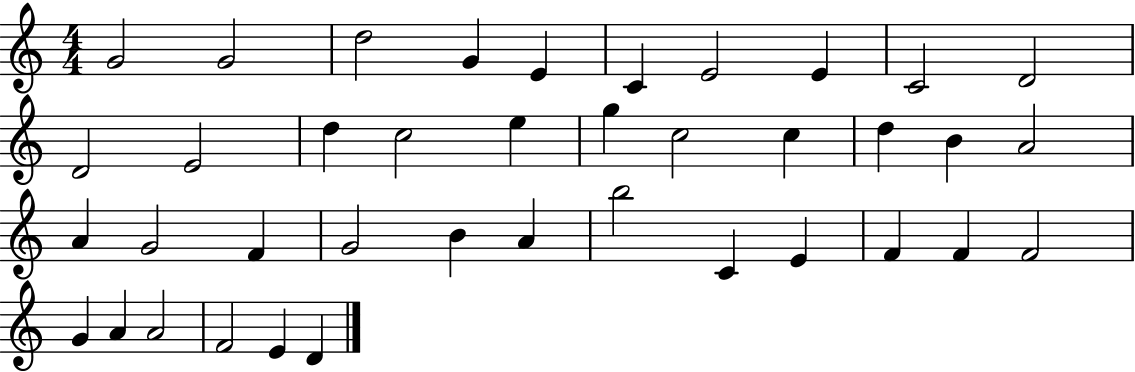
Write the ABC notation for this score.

X:1
T:
M:4/4
L:1/8
K:C
G4 G4 | d4 G2 E2 | C2 E4 E2 | C4 D4 |
D4 E4 | d2 c4 e2 | g2 c4 c2 | d2 B2 A4 |
A2 G4 F2 | G4 B2 A2 | b4 C2 E2 | F2 F2 F4 |
G2 A2 A4 | F4 E2 D2 |]